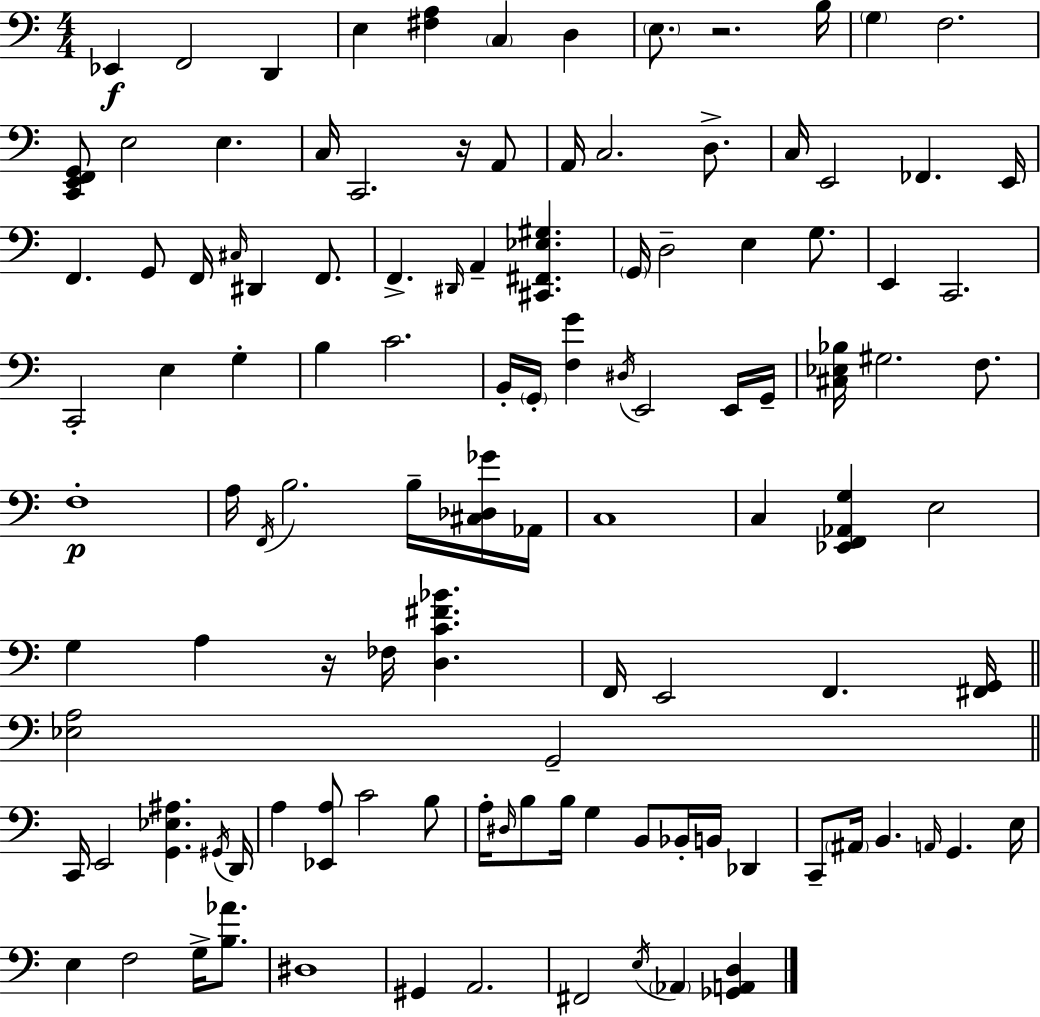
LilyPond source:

{
  \clef bass
  \numericTimeSignature
  \time 4/4
  \key c \major
  ees,4\f f,2 d,4 | e4 <fis a>4 \parenthesize c4 d4 | \parenthesize e8. r2. b16 | \parenthesize g4 f2. | \break <c, e, f, g,>8 e2 e4. | c16 c,2. r16 a,8 | a,16 c2. d8.-> | c16 e,2 fes,4. e,16 | \break f,4. g,8 f,16 \grace { cis16 } dis,4 f,8. | f,4.-> \grace { dis,16 } a,4-- <cis, fis, ees gis>4. | \parenthesize g,16 d2-- e4 g8. | e,4 c,2. | \break c,2-. e4 g4-. | b4 c'2. | b,16-. \parenthesize g,16-. <f g'>4 \acciaccatura { dis16 } e,2 e,16 g,16-- | <cis ees bes>16 gis2. f8. | \break f1-.\p | a16 \acciaccatura { f,16 } b2. b16-- <cis des ges'>16 aes,16 | c1 | c4 <ees, f, aes, g>4 e2 | \break g4 a4 r16 fes16 <d c' fis' bes'>4. | f,16 e,2 f,4. <fis, g,>16 | \bar "||" \break \key c \major <ees a>2 g,2-- | \bar "||" \break \key c \major c,16 e,2 <g, ees ais>4. \acciaccatura { gis,16 } d,16 | a4 <ees, a>8 c'2 b8 | a16-. \grace { dis16 } b8 b16 g4 b,8 bes,16-. b,16 des,4 | c,8-- \parenthesize ais,16 b,4. \grace { a,16 } g,4. e16 | \break e4 f2 g16-> <b aes'>8. | dis1 | gis,4 a,2. | fis,2 \acciaccatura { e16 } \parenthesize aes,4 <ges, a, d>4 | \break \bar "|."
}